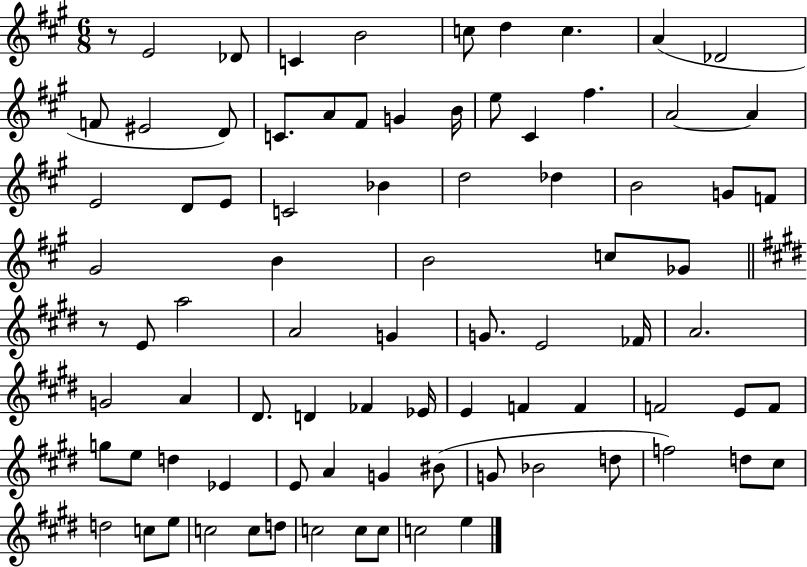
R/e E4/h Db4/e C4/q B4/h C5/e D5/q C5/q. A4/q Db4/h F4/e E#4/h D4/e C4/e. A4/e F#4/e G4/q B4/s E5/e C#4/q F#5/q. A4/h A4/q E4/h D4/e E4/e C4/h Bb4/q D5/h Db5/q B4/h G4/e F4/e G#4/h B4/q B4/h C5/e Gb4/e R/e E4/e A5/h A4/h G4/q G4/e. E4/h Fb4/s A4/h. G4/h A4/q D#4/e. D4/q Fb4/q Eb4/s E4/q F4/q F4/q F4/h E4/e F4/e G5/e E5/e D5/q Eb4/q E4/e A4/q G4/q B#4/e G4/e Bb4/h D5/e F5/h D5/e C#5/e D5/h C5/e E5/e C5/h C5/e D5/e C5/h C5/e C5/e C5/h E5/q